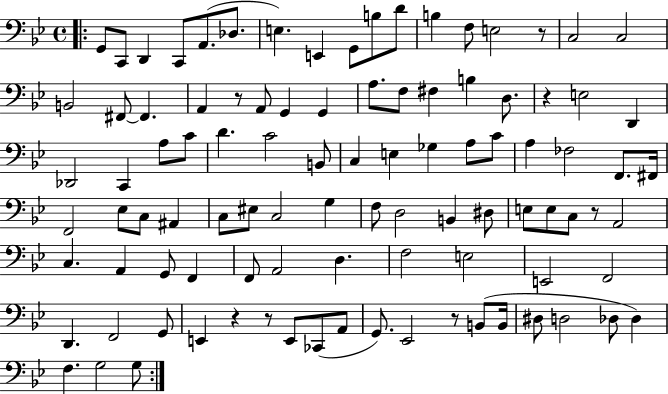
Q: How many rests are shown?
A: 7